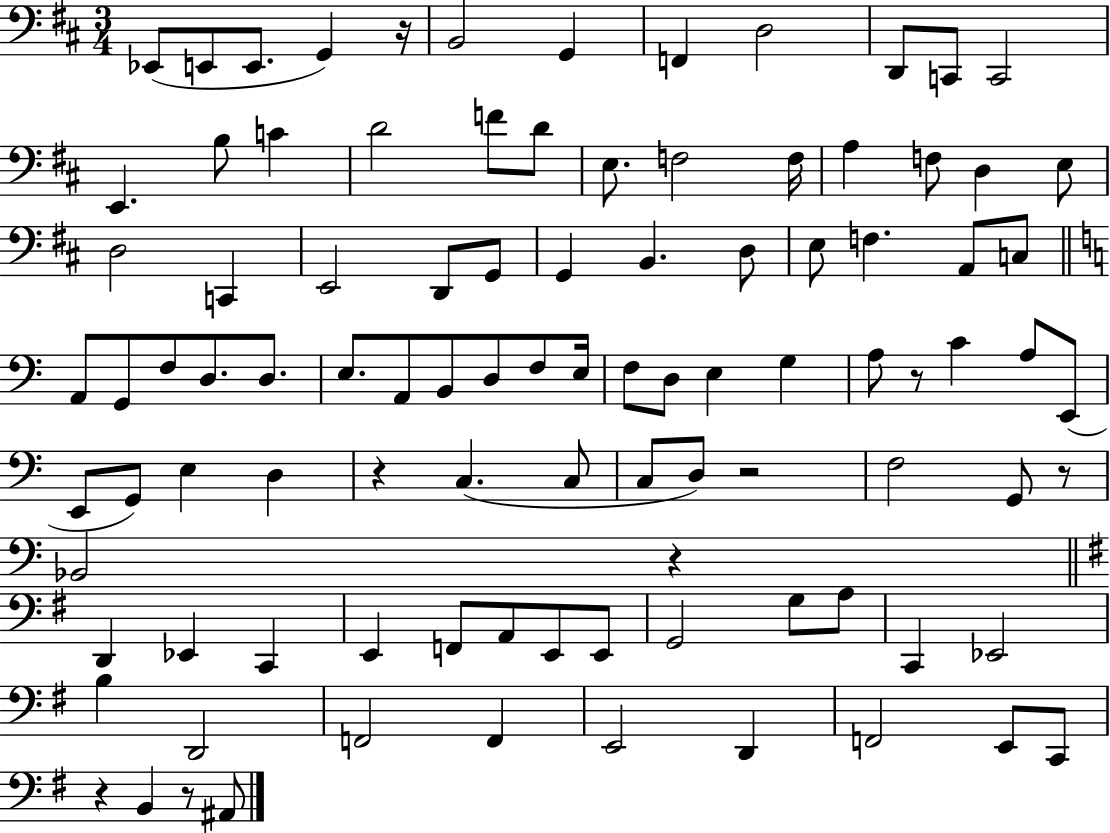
{
  \clef bass
  \numericTimeSignature
  \time 3/4
  \key d \major
  ees,8( e,8 e,8. g,4) r16 | b,2 g,4 | f,4 d2 | d,8 c,8 c,2 | \break e,4. b8 c'4 | d'2 f'8 d'8 | e8. f2 f16 | a4 f8 d4 e8 | \break d2 c,4 | e,2 d,8 g,8 | g,4 b,4. d8 | e8 f4. a,8 c8 | \break \bar "||" \break \key a \minor a,8 g,8 f8 d8. d8. | e8. a,8 b,8 d8 f8 e16 | f8 d8 e4 g4 | a8 r8 c'4 a8 e,8( | \break e,8 g,8) e4 d4 | r4 c4.( c8 | c8 d8) r2 | f2 g,8 r8 | \break bes,2 r4 | \bar "||" \break \key e \minor d,4 ees,4 c,4 | e,4 f,8 a,8 e,8 e,8 | g,2 g8 a8 | c,4 ees,2 | \break b4 d,2 | f,2 f,4 | e,2 d,4 | f,2 e,8 c,8 | \break r4 b,4 r8 ais,8 | \bar "|."
}